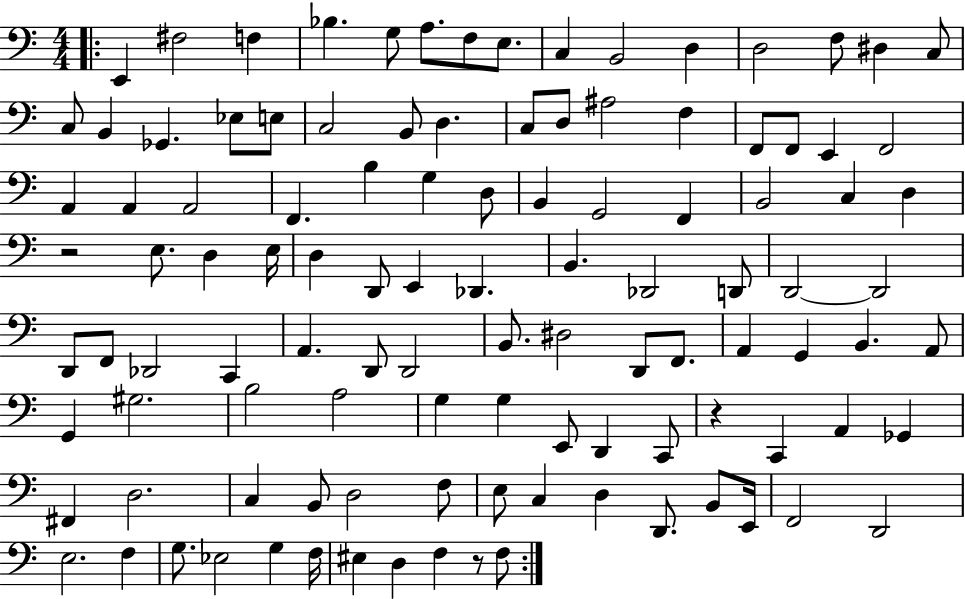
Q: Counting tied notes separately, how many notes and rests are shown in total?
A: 110